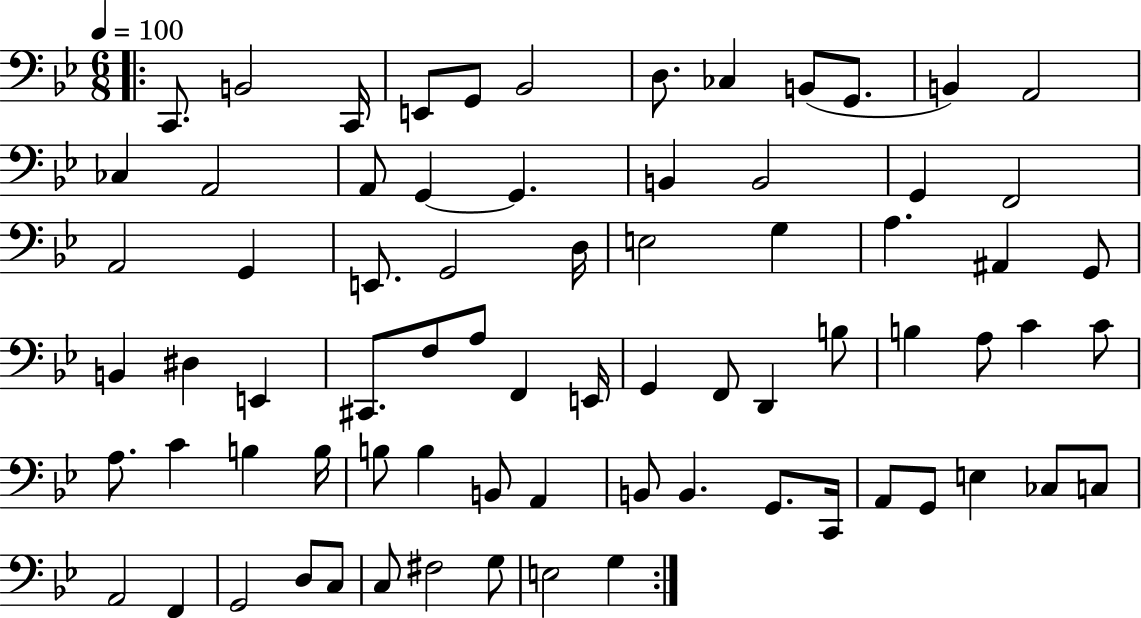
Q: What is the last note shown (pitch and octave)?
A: G3